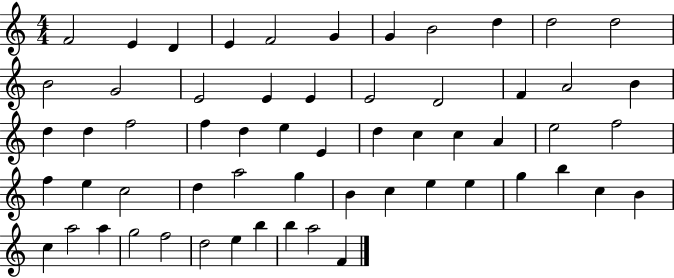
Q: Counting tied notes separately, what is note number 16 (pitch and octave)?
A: E4